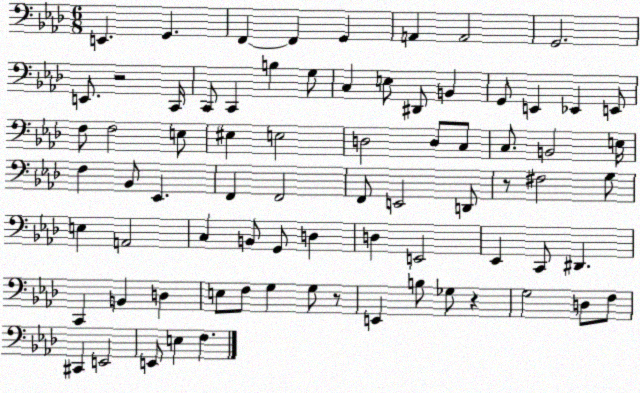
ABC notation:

X:1
T:
M:6/8
L:1/8
K:Ab clef=bass
=E,,3 G,,3 | F,,2- F,,2 G,,2 | =A,,2 =A,,4 | G,,6 |
=E,,3/2 z4 C,,/2 | C,, C,,2 =B,2 G, | C,2 =E, ^D,, =B,,2 | G,, =E,,2 _E,,2 =E,, |
F, F,4 =E, | ^E,2 =E,4 | =D,4 =D, C, | C,3/2 =B,,4 =E,/2 |
F,2 B,, E,,3 | F,,2 F,,4 | F,, =E,,4 =D,, | z ^F,4 G, |
=E,2 =A,,4 | C,2 =B,, G,, =D,2 | =D,2 =E,,4 | E,,2 C,, ^D,,3 |
C,,2 =B,,2 =D,2 | =E, F, G,2 G, z | =E,,2 =B, _G, z2 | G,4 =D, F, |
^C,,2 =E,,4 | =E,, =E,2 F,3 |]